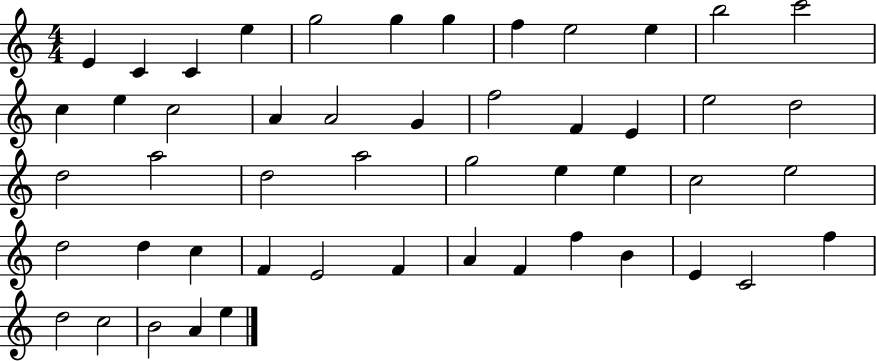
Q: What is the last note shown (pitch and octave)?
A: E5